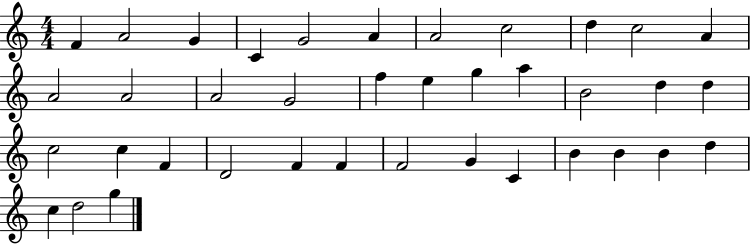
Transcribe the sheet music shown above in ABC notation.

X:1
T:
M:4/4
L:1/8
K:C
F2 A4 G2 | C2 G4 A2 | A4 c4 | d2 c4 A2 |
A4 A4 | A4 G4 | f2 e2 g2 a2 | B4 d2 d2 |
c4 c2 F2 | D4 F2 F2 | F4 G2 C2 | B2 B2 B2 d2 |
c2 d4 g2 |]